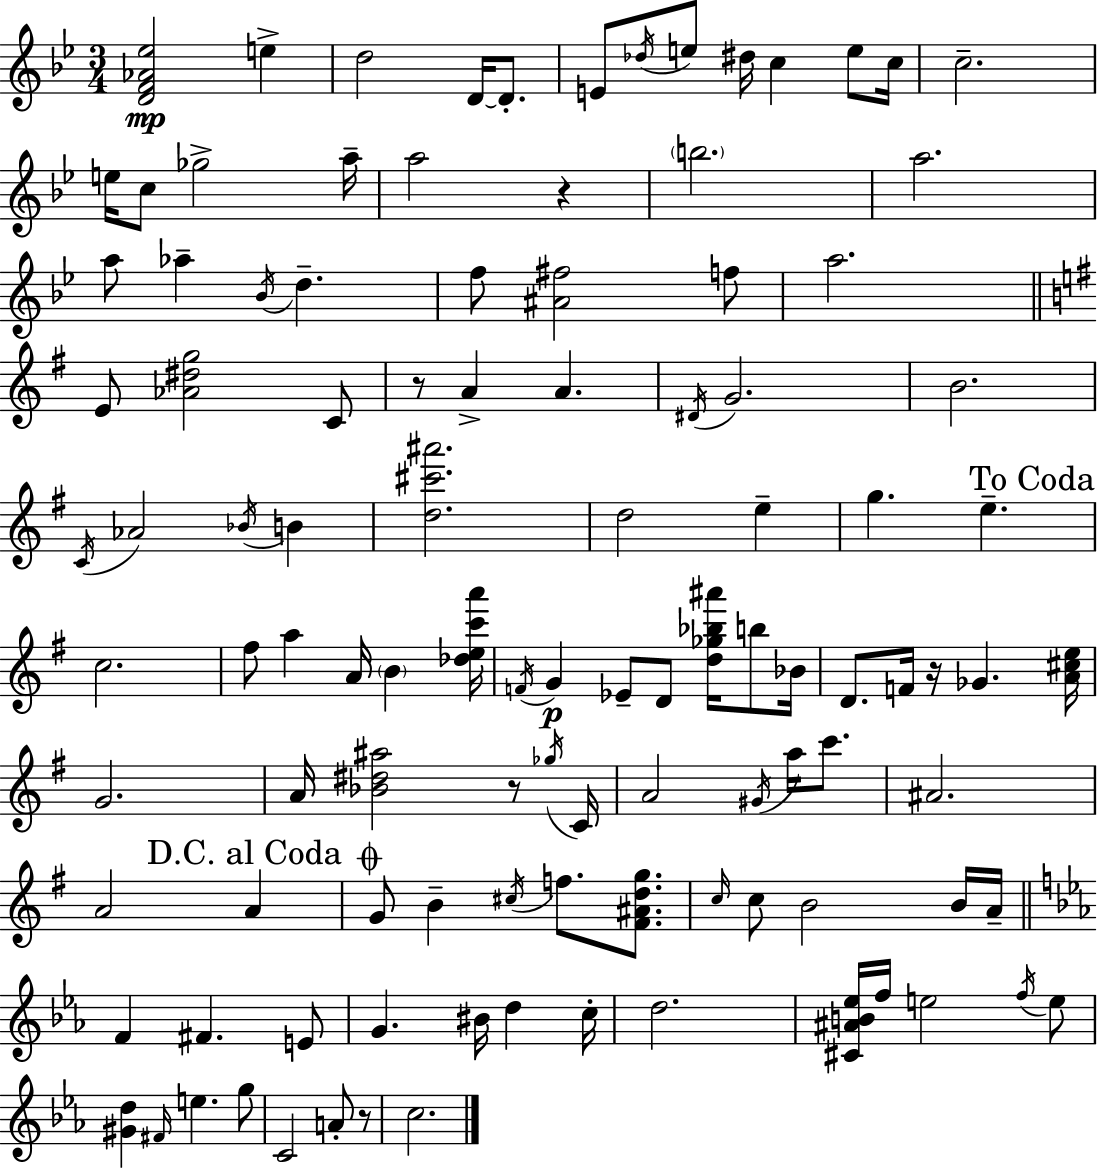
X:1
T:
M:3/4
L:1/8
K:Gm
!mp![DF_Ae]4 !accent!=e2 | d4 D/2- .D3/2 | =E {/_d/2} =e ^d/2 c2 =e c/2 | !tenuto!c6 |
=e/2 c !accent!_g4 !tenuto!a/2 | a4 z2 | =b6 | a6 |
a !tenuto!_a2 {/B/2} !tenuto!d3 | f [^A^f]4 =f | a6 ||
K:G
E [_A^dg]4 C | z !accent!A2 A3 | {/^D/2} G6 | B6 |
{/C/2} _A4 {/_B/2} =B2 | [d^c'^a']6 | d4 !tenuto!e2 | g3 !tenuto!e3 "^To Coda"|
c6 | f a2 A/2 B2 [_dec'a']/2 | {/=F/2} !p!G2 !tenuto!_E D [d_g_b^a']/2 =b _B/2 | D3/2 =F/2 z/2 _G3 [A^ce]/2 |
G6 | A/2 [_B^d^a]4 z {/_g/2} C/2 | A4 {/^G/2} a/2 c'3/2 | ^A6 |
A4 A2 "^D.C. al Coda"| !coda!G !tenuto!B2 {/^c/2} =f3/2 [^F^Adg]3/2 | {c/2} c B4 B/2 !tenuto!A/2 ||
K:Eb
F2 ^F3 =E | G3 ^B/2 d2 .c/2 | d6 | [^C^A=Be]/2 f/2 =e4 {/f/2} =e |
[^Gd]2 {^F/2} =e3 =g | C4 .=A z | c6 |]